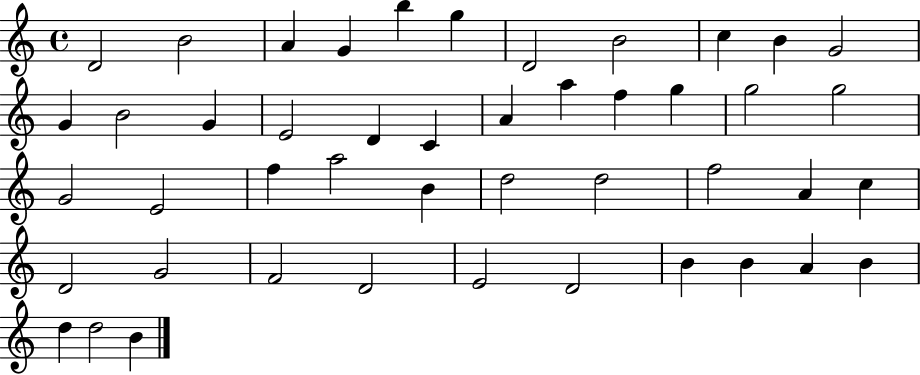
D4/h B4/h A4/q G4/q B5/q G5/q D4/h B4/h C5/q B4/q G4/h G4/q B4/h G4/q E4/h D4/q C4/q A4/q A5/q F5/q G5/q G5/h G5/h G4/h E4/h F5/q A5/h B4/q D5/h D5/h F5/h A4/q C5/q D4/h G4/h F4/h D4/h E4/h D4/h B4/q B4/q A4/q B4/q D5/q D5/h B4/q